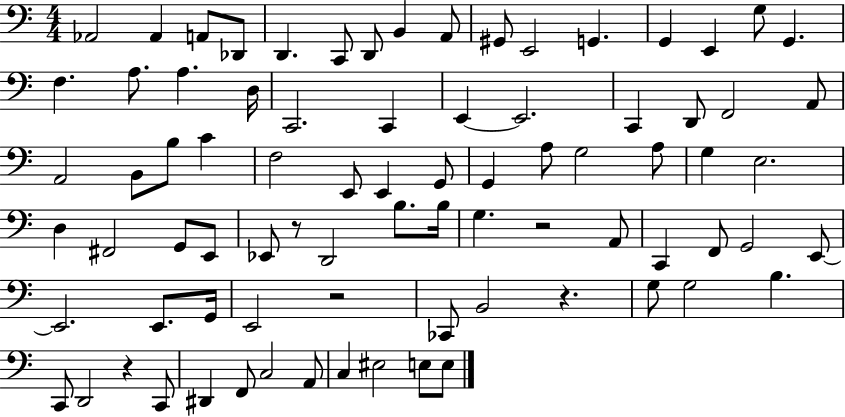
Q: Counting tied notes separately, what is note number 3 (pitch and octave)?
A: A2